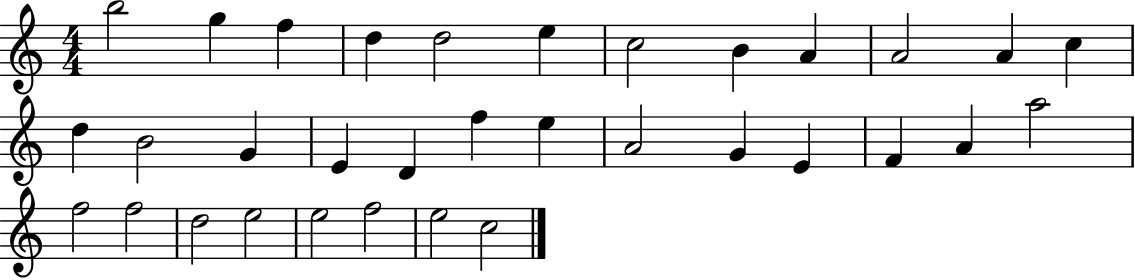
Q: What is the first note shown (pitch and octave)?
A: B5